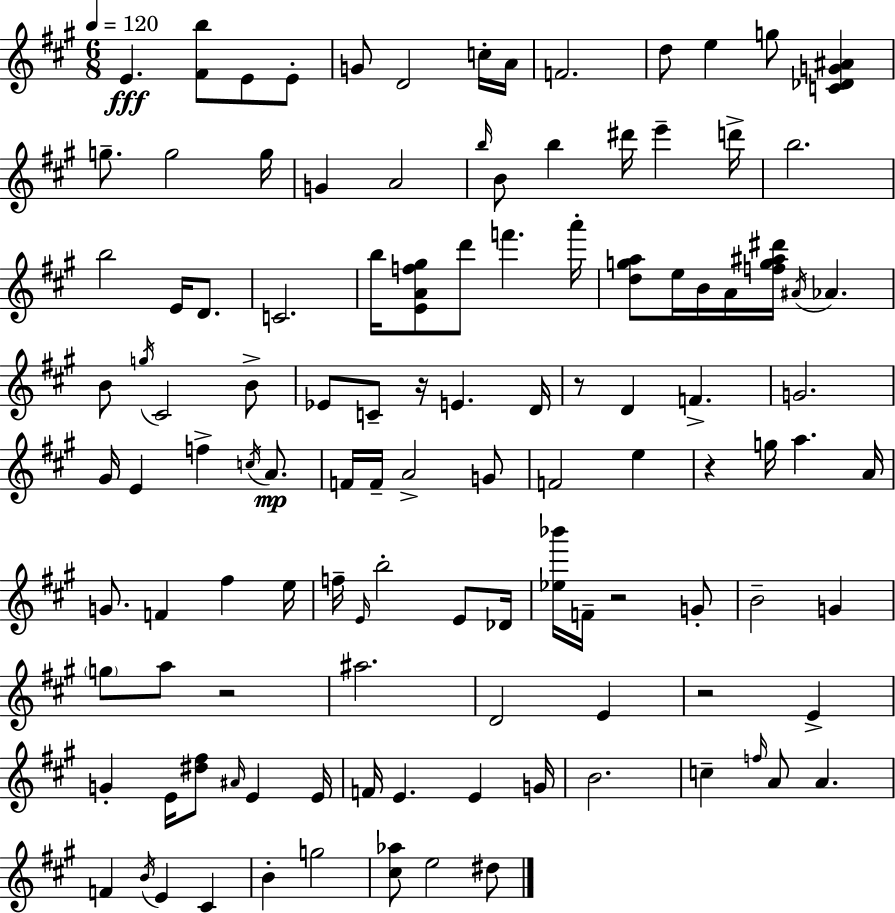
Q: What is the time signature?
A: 6/8